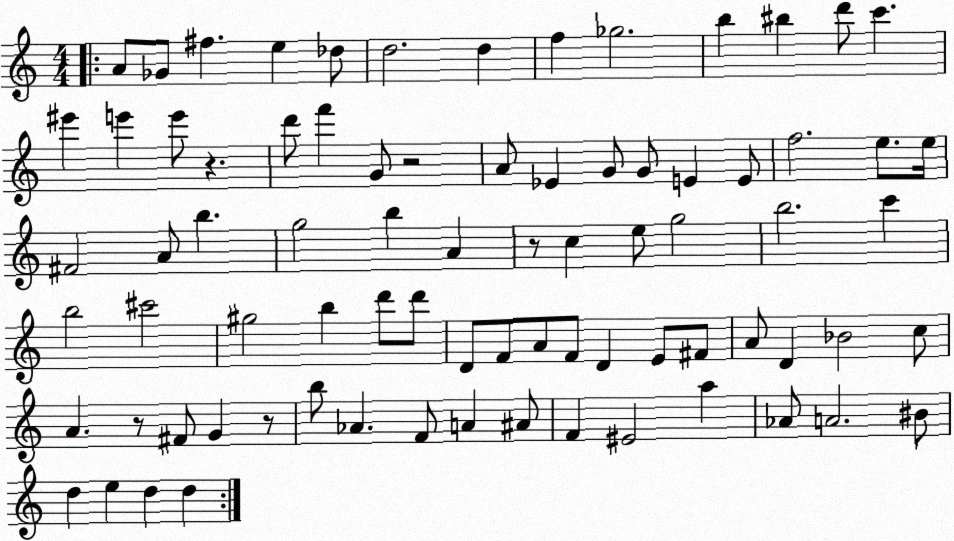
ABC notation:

X:1
T:
M:4/4
L:1/8
K:C
|: A _G ^f3 e2 _d | d6 d2 | f2 _g6 | b2 ^b2 d' c'3 |
^e'2 =e'2 =e' z3 | d' f'2 G z4 | A _E2 G G =E2 =E | f6 e3/2 e/2 |
^F4 A b3 | g4 b2 A2 | z c2 e g4 | b6 c'2 |
b4 ^c'4 | ^g4 b2 d' d' | D F A F D2 E ^F | A D2 _B4 c |
A3 z ^F G2 z | b _A3 F =A2 ^A | F2 ^E4 a2 | _A =A6 ^B |
d2 e2 d2 d2 :|